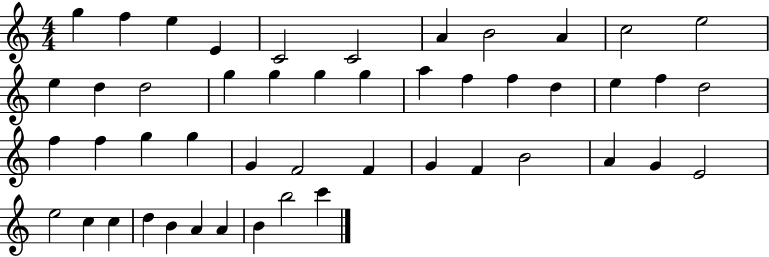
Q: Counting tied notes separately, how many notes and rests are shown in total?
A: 48